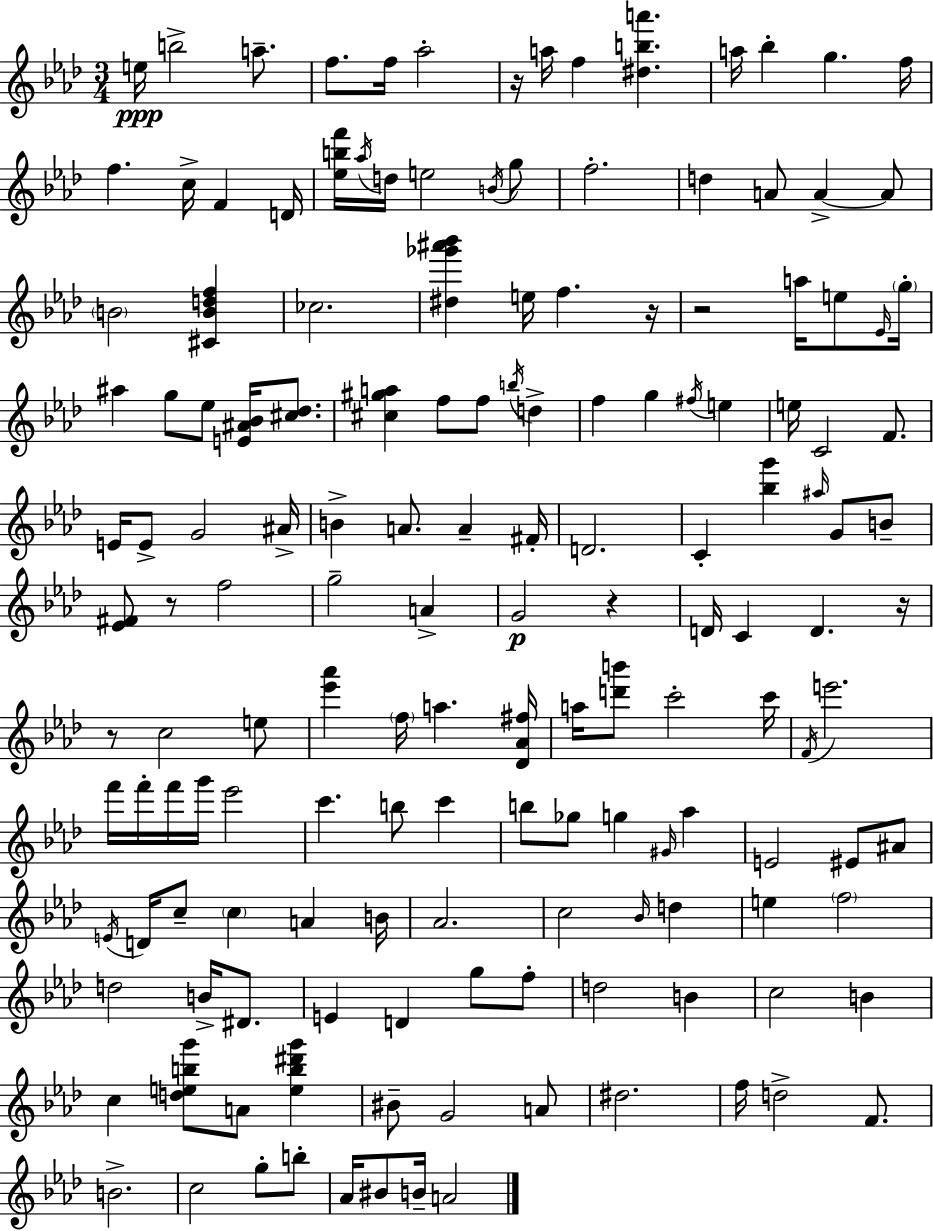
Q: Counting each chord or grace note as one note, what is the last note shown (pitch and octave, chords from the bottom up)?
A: A4